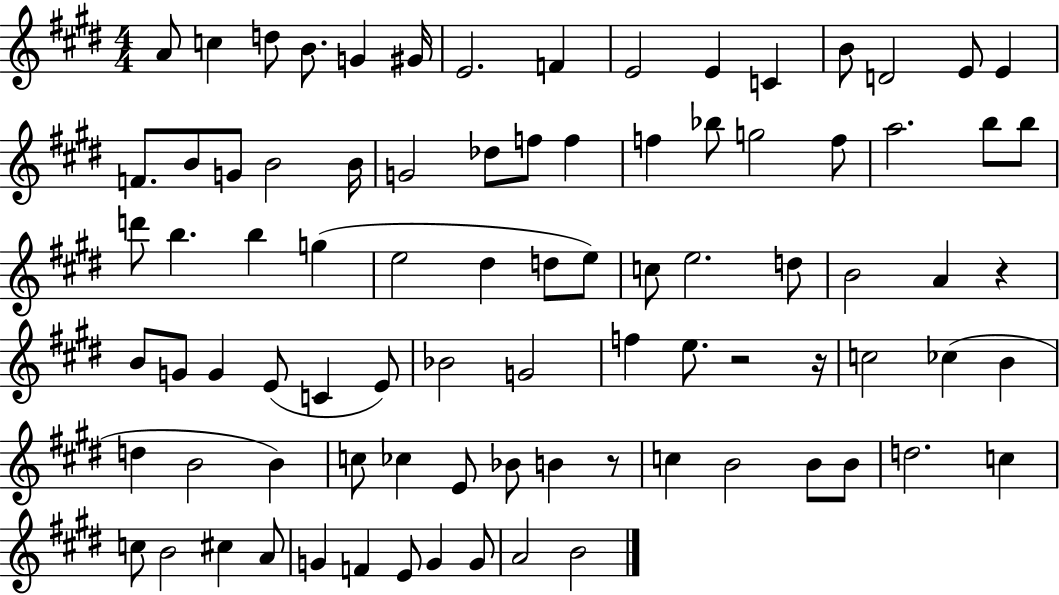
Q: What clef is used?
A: treble